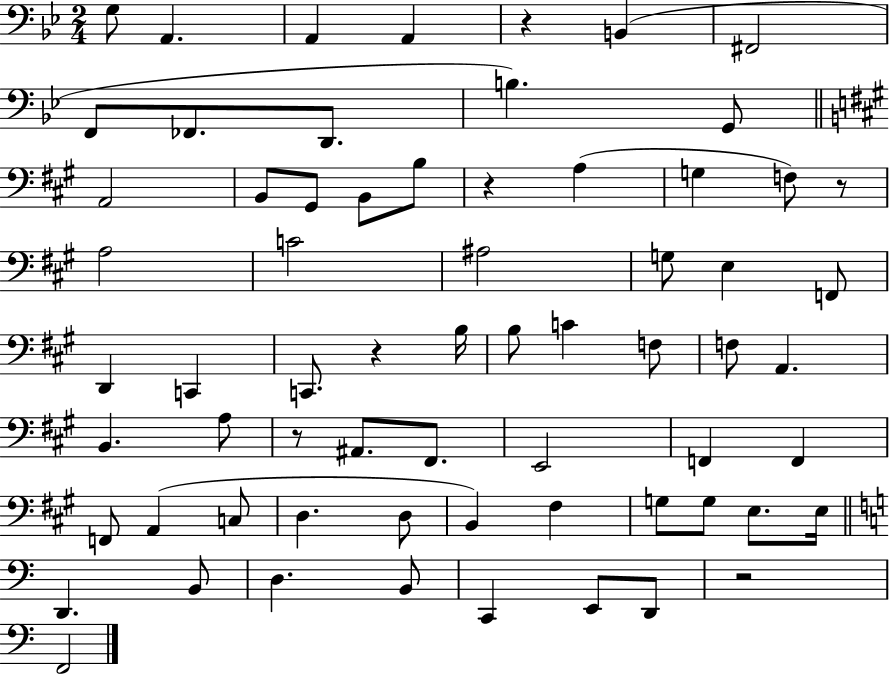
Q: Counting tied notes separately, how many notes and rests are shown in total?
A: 66